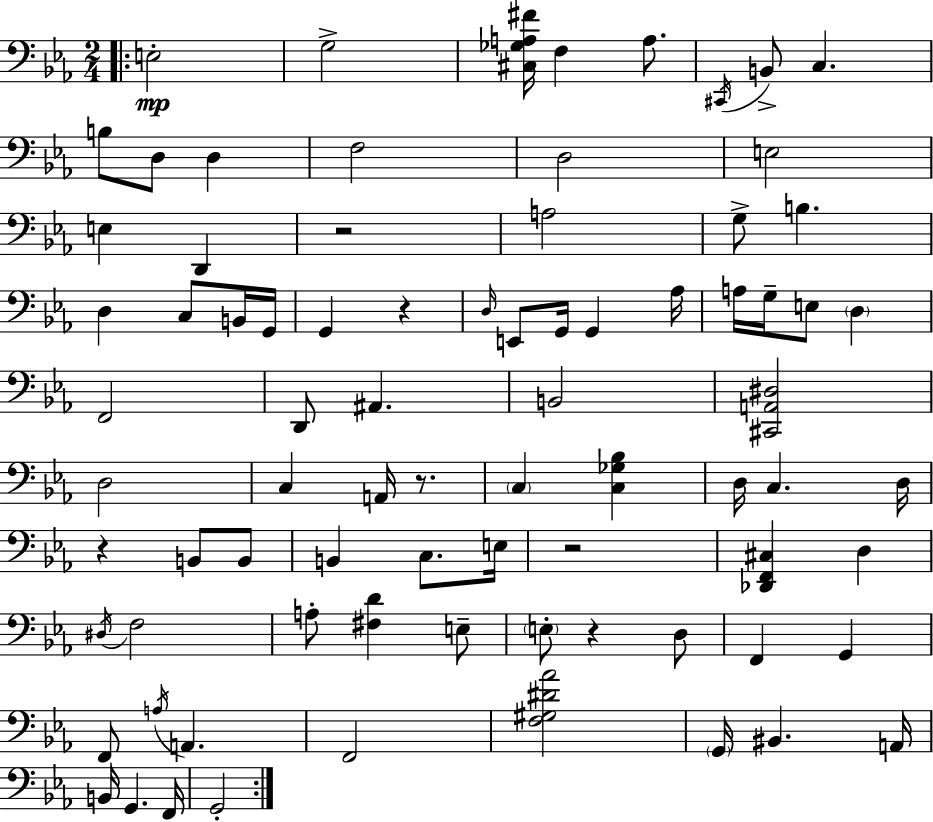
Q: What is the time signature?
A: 2/4